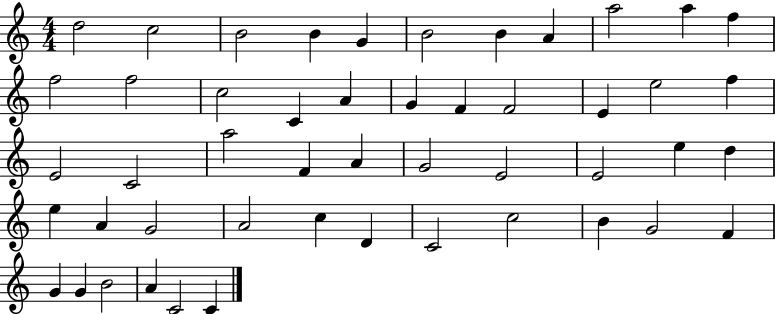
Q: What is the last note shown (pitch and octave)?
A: C4